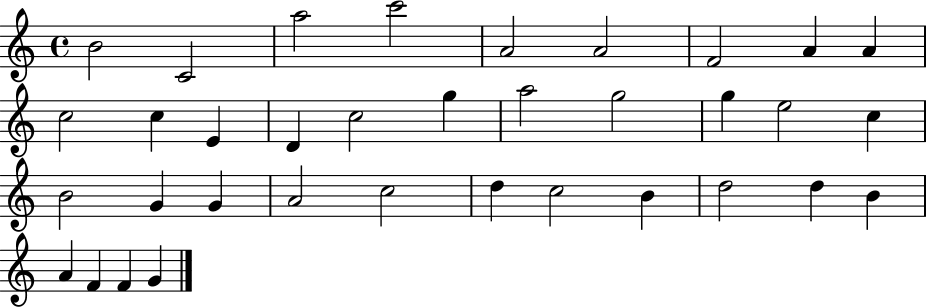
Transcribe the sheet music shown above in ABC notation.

X:1
T:
M:C
L:1/8
K:C
B4 C4 | a4 c'4 | A4 A4 | F4 A2 A2 |
c4 c2 E2 | D2 c4 g2 | a4 g4 | g2 e4 c2 |
B4 G2 G2 | A4 c4 | d2 c4 B2 | d4 d2 B2 |
A2 F2 F2 G2 |]